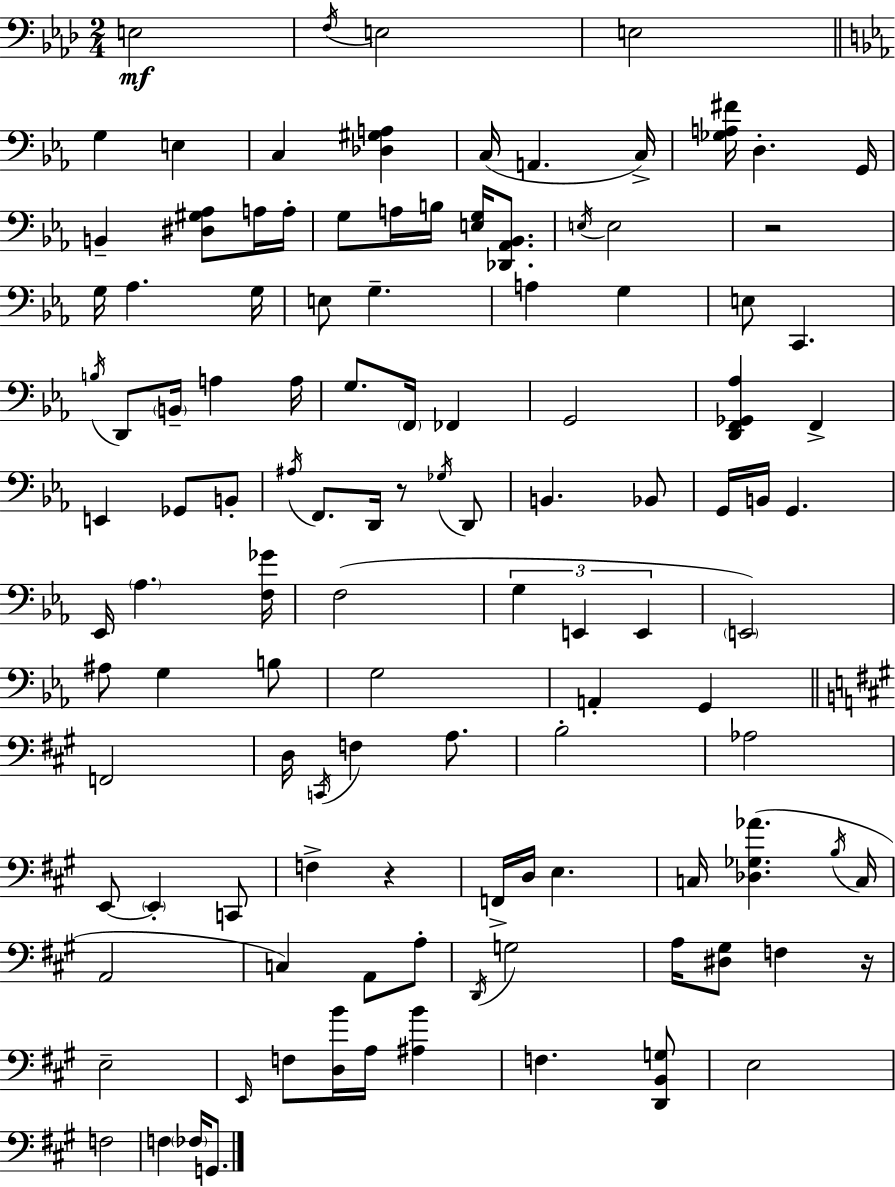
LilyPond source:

{
  \clef bass
  \numericTimeSignature
  \time 2/4
  \key f \minor
  e2\mf | \acciaccatura { f16 } e2 | e2 | \bar "||" \break \key c \minor g4 e4 | c4 <des gis a>4 | c16( a,4. c16->) | <ges a fis'>16 d4.-. g,16 | \break b,4-- <dis gis aes>8 a16 a16-. | g8 a16 b16 <e g>16 <des, aes, bes,>8. | \acciaccatura { e16 } e2 | r2 | \break g16 aes4. g16 | e8 g4.-- | a4 g4 | e8 c,4. | \break \acciaccatura { b16 } d,8 \parenthesize b,16-- a4 a16 | g8. \parenthesize f,16 fes,4 | g,2 | <d, f, ges, aes>4 f,4-> | \break e,4 ges,8 b,8-. | \acciaccatura { ais16 } f,8. d,16 r8 \acciaccatura { ges16 } d,8 | b,4. bes,8 | g,16 b,16 g,4. | \break ees,16 \parenthesize aes4. <f ges'>16 | f2( | \tuplet 3/2 { g4 e,4 e,4 } | \parenthesize e,2) | \break ais8 g4 b8 | g2 | a,4-. g,4 | \bar "||" \break \key a \major f,2 | d16 \acciaccatura { c,16 } f4 a8. | b2-. | aes2 | \break e,8~ \parenthesize e,4-. c,8 | f4-> r4 | f,16-> d16 e4. | c16 <des ges aes'>4.( \acciaccatura { b16 } c16 | \break a,2 | c4) a,8 a8-. | \acciaccatura { d,16 } g2 | a16 <dis gis>8 f4 r16 | \break e2-- | \grace { e,16 } f8 <d b'>16 a16 <ais b'>4 | f4. <d, b, g>8 | e2 | \break f2 | f4 \parenthesize fes16 g,8. | \bar "|."
}